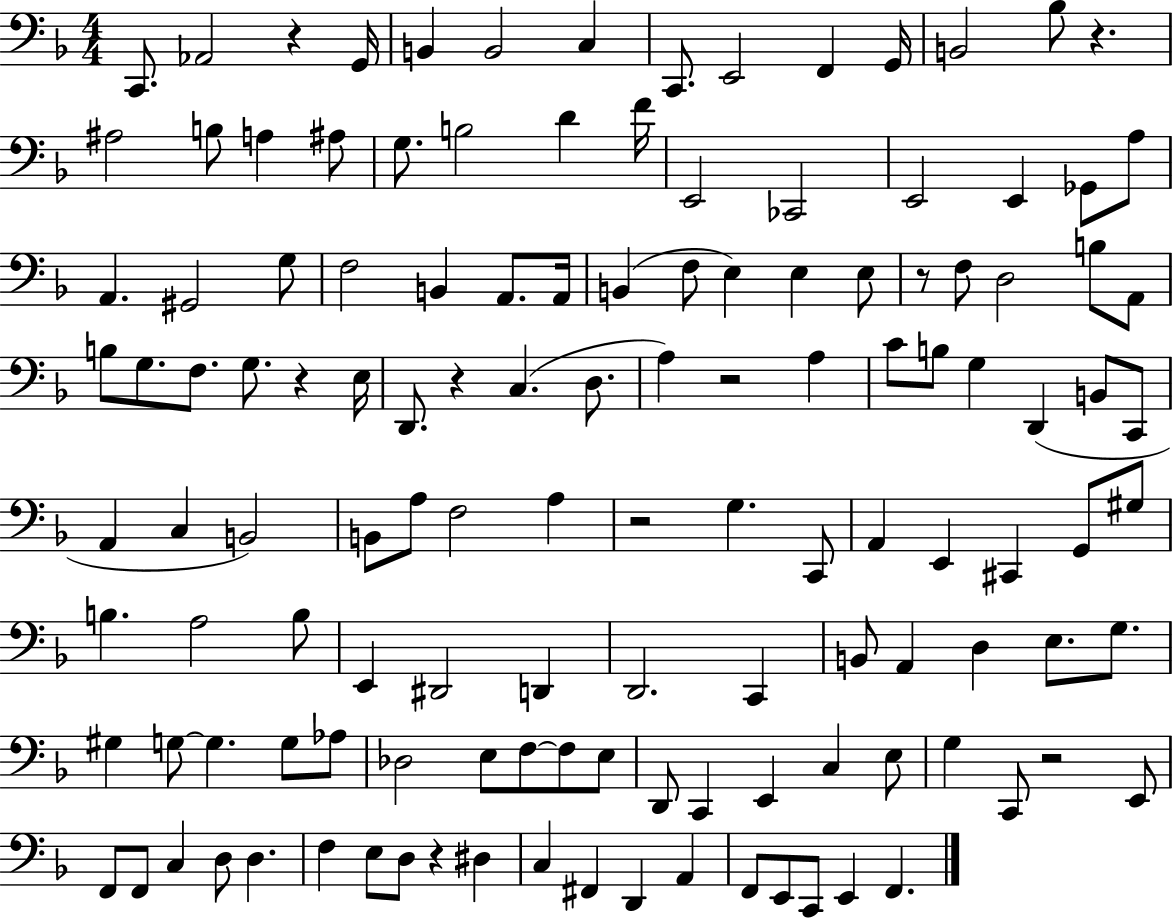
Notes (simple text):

C2/e. Ab2/h R/q G2/s B2/q B2/h C3/q C2/e. E2/h F2/q G2/s B2/h Bb3/e R/q. A#3/h B3/e A3/q A#3/e G3/e. B3/h D4/q F4/s E2/h Cb2/h E2/h E2/q Gb2/e A3/e A2/q. G#2/h G3/e F3/h B2/q A2/e. A2/s B2/q F3/e E3/q E3/q E3/e R/e F3/e D3/h B3/e A2/e B3/e G3/e. F3/e. G3/e. R/q E3/s D2/e. R/q C3/q. D3/e. A3/q R/h A3/q C4/e B3/e G3/q D2/q B2/e C2/e A2/q C3/q B2/h B2/e A3/e F3/h A3/q R/h G3/q. C2/e A2/q E2/q C#2/q G2/e G#3/e B3/q. A3/h B3/e E2/q D#2/h D2/q D2/h. C2/q B2/e A2/q D3/q E3/e. G3/e. G#3/q G3/e G3/q. G3/e Ab3/e Db3/h E3/e F3/e F3/e E3/e D2/e C2/q E2/q C3/q E3/e G3/q C2/e R/h E2/e F2/e F2/e C3/q D3/e D3/q. F3/q E3/e D3/e R/q D#3/q C3/q F#2/q D2/q A2/q F2/e E2/e C2/e E2/q F2/q.